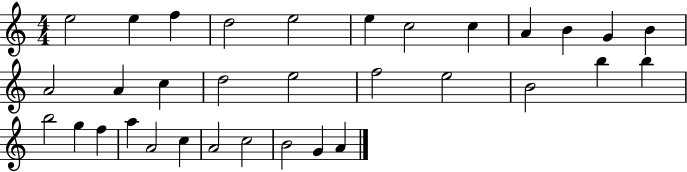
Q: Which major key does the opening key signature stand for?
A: C major